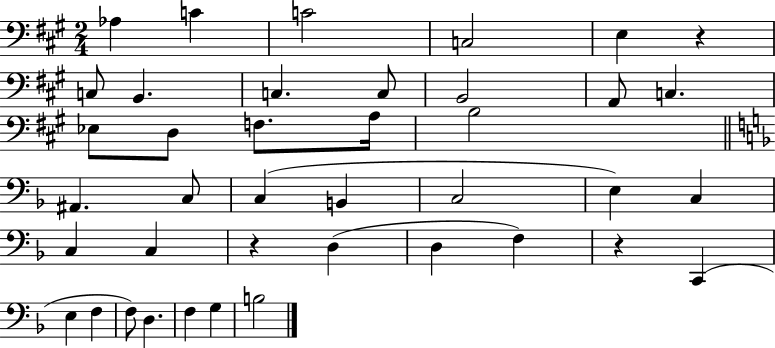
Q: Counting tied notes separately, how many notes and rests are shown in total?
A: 40